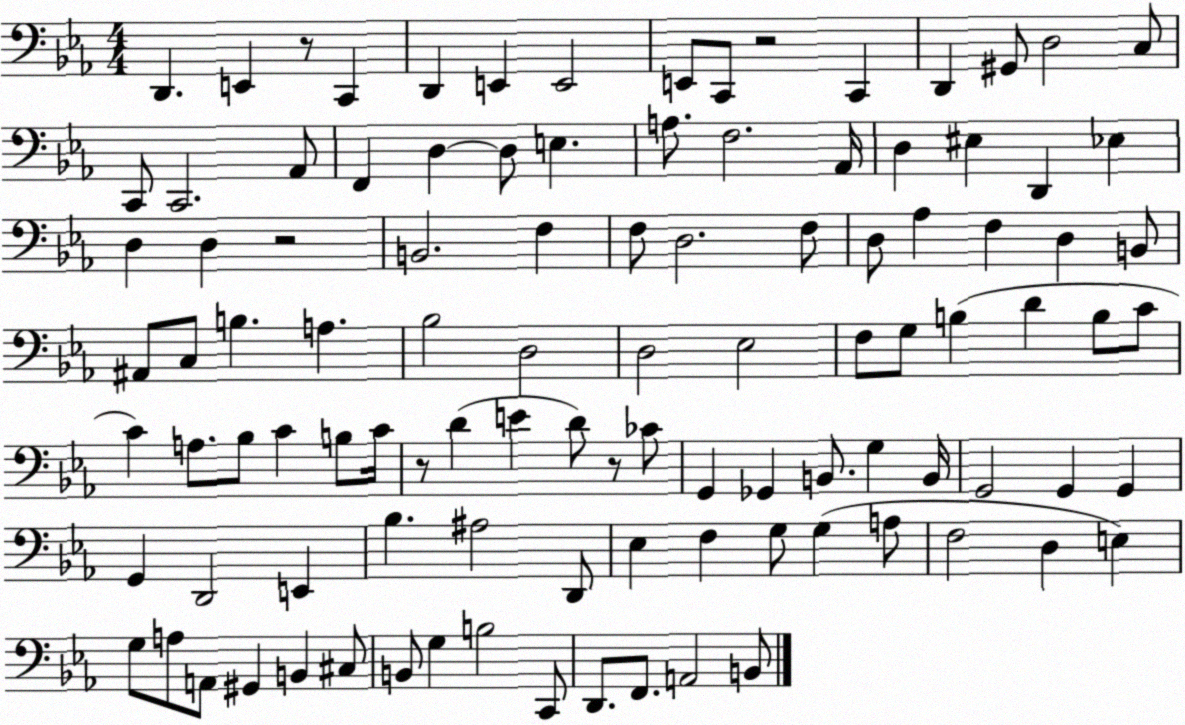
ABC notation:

X:1
T:
M:4/4
L:1/8
K:Eb clef=bass
D,,3 =E,,2 z C,,2 | D,,2 =E,,2 =E,,4 | =E,, C,, z4 C,,2 | D,,2 ^G,, D,4 C, |
C,, C,,6 A,, | F,,2 D,2- D, =E,3 | =A,3/2 F,6 _A,,/2 | D,2 ^E,2 D,,2 _E,2 |
D,2 D,2 z4 | =B,,6 F,2 | F, D,6 F, | D, A,2 F,2 D,2 =B,, |
^A,, C, =B,3 =A,3 | B,4 D,4 | D,4 E,4 | F, G, (=B,2 D2 =B, C |
C2) =A,3/2 B, C2 =B, C/2 | z (D2 =E2 D) z _C | G,,2 _G,,2 =B,,3/2 =G,2 =B,,/2 | G,,4 G,,2 G,,2 |
G,,2 D,,4 =E,,2 | B,3 ^A,4 D,, | E,2 F,2 G, (G,2 =A, | F,4 D,2 =E,2) |
G, =A, =A,, ^G,,2 =B,,2 ^C, | =B,, G,2 =B,4 C,, | D,,3/2 F,,3/2 =A,,4 =B,, |]